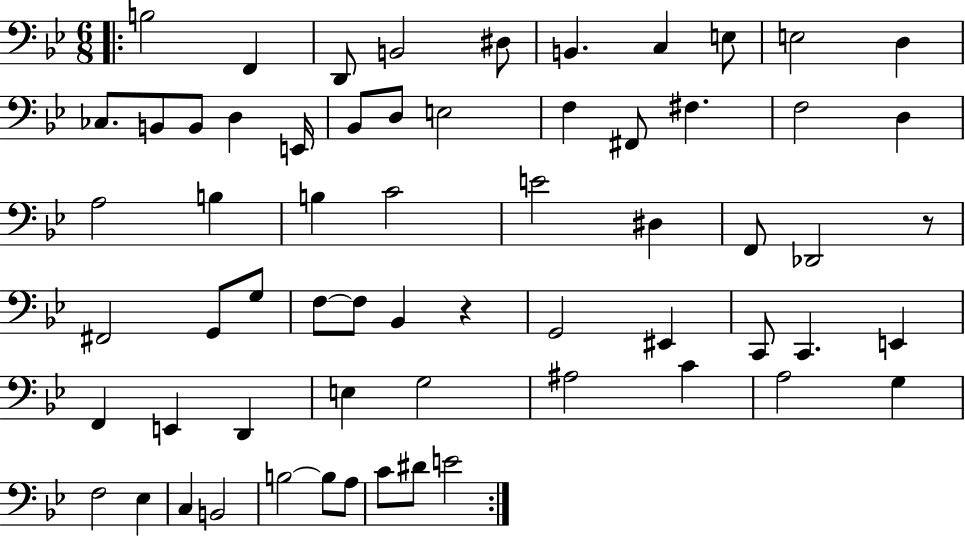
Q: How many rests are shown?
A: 2